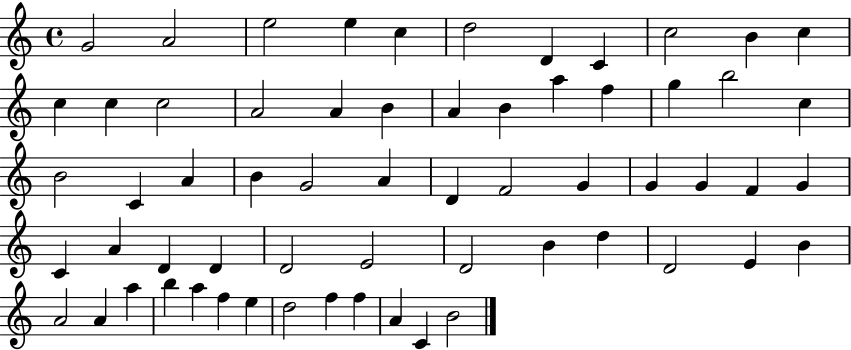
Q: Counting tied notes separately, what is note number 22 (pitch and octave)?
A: G5